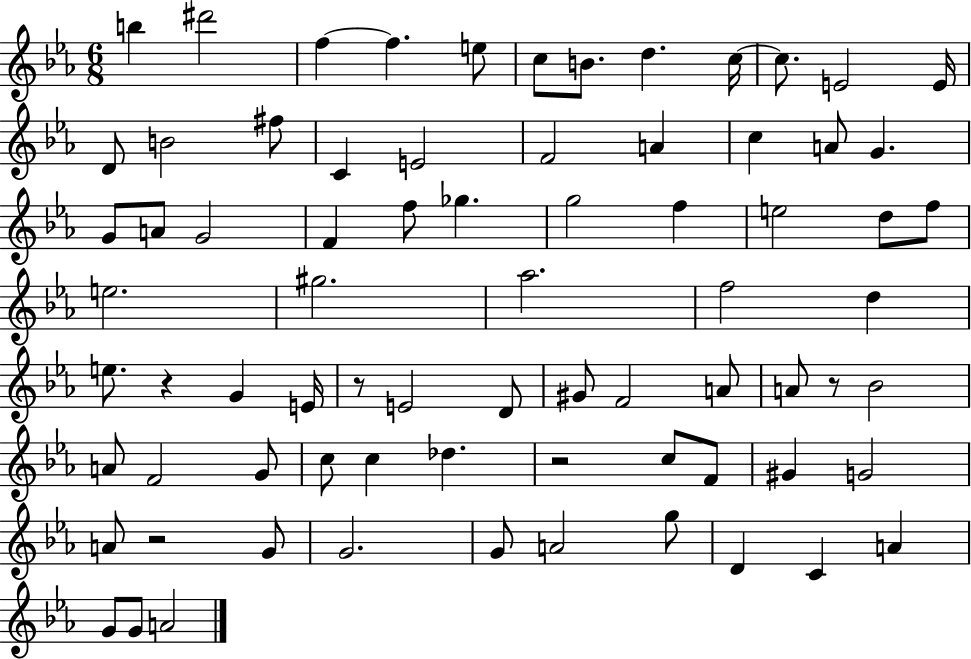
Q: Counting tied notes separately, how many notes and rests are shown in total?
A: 75